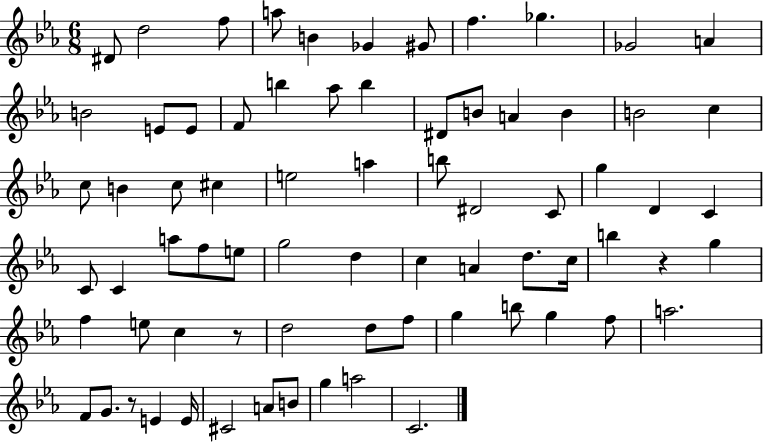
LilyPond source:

{
  \clef treble
  \numericTimeSignature
  \time 6/8
  \key ees \major
  dis'8 d''2 f''8 | a''8 b'4 ges'4 gis'8 | f''4. ges''4. | ges'2 a'4 | \break b'2 e'8 e'8 | f'8 b''4 aes''8 b''4 | dis'8 b'8 a'4 b'4 | b'2 c''4 | \break c''8 b'4 c''8 cis''4 | e''2 a''4 | b''8 dis'2 c'8 | g''4 d'4 c'4 | \break c'8 c'4 a''8 f''8 e''8 | g''2 d''4 | c''4 a'4 d''8. c''16 | b''4 r4 g''4 | \break f''4 e''8 c''4 r8 | d''2 d''8 f''8 | g''4 b''8 g''4 f''8 | a''2. | \break f'8 g'8. r8 e'4 e'16 | cis'2 a'8 b'8 | g''4 a''2 | c'2. | \break \bar "|."
}